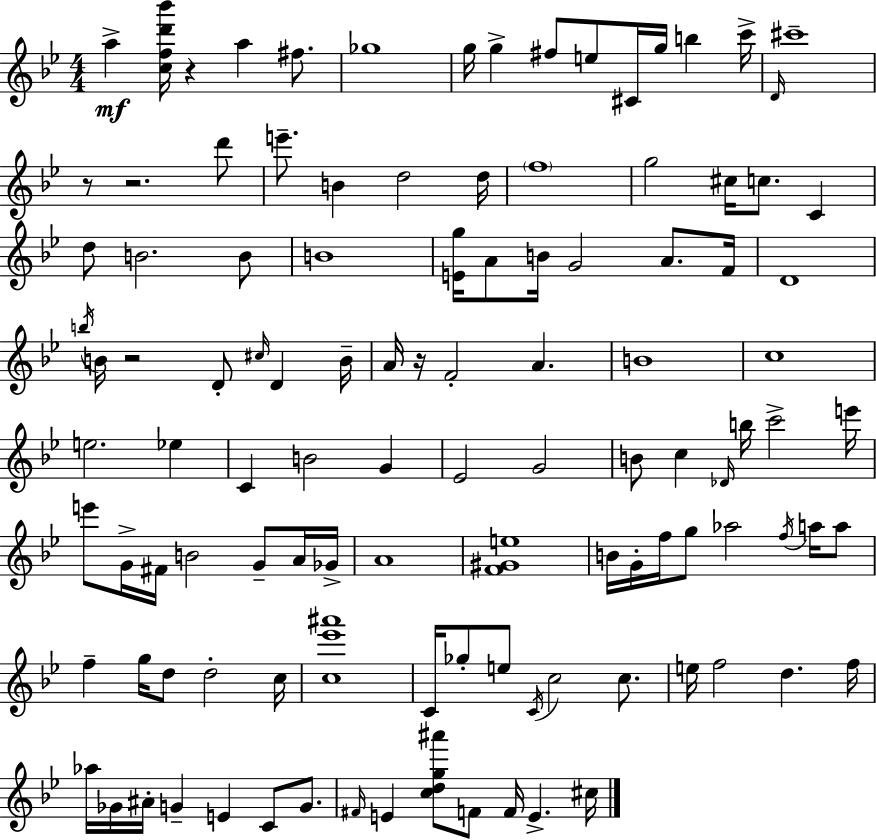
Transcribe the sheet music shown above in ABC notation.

X:1
T:
M:4/4
L:1/8
K:Gm
!mf!!accent!a2 [cfd'b']/2 z2 a2 ^f3/2 | _g8 | g/2 !accent!g2 ^f =e ^C/2 g/2 =b2 !accent!=c'/2 | {D/2} !tenuto!^c'8 |
z z6 d' | !tenuto!=e'3/2 =B2 d4 d/2 | f8 | g4 ^c/2 =c3/2 =C2 |
d =B6 =B | =B8 | [=Eg]/2 A =B/2 G4 A3/2 F/2 | D8 |
{/=b/2} =B/2 z4 .D {^c/2} D2 !tenuto!=B/2 | A/2 z/2 .F4 A3 | =B8 | c8 |
=e6 _e2 | C2 =B4 G2 | E4 G4 | =B c2 {_D/2} =b/2 !accent!c'4 =e'/2 |
=e' !accent!G/2 ^F/2 =B4 !tenuto!G A/2 !accent!_G/2 | A8 | [F^G=e]8 | =B/2 .G/2 f/2 g _a4 {/f/2} =a/2 =a |
!tenuto!f2 g/2 d .d4 c/2 | [ce'^a']8 | C/2 ._g =e {/C/2} c4 c3/2 | =e/2 f4 d3 f/2 |
_a/2 _G/2 .^A/2 !tenuto!=G2 =E2 C =G3/2 | {^F/2} =E2 [cdg^a'] =F =F/2 !accent!=E3 ^c/2 |]